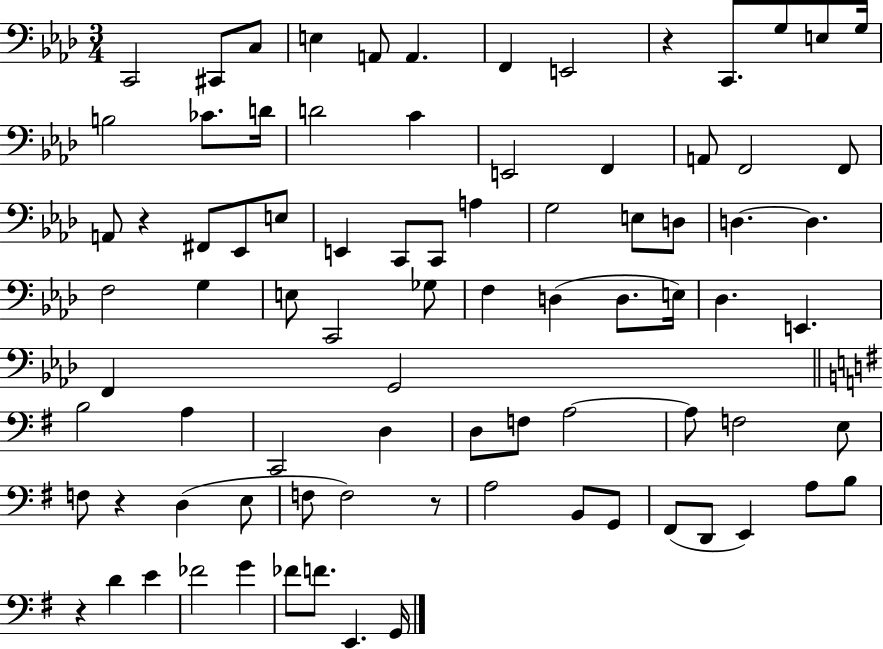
X:1
T:
M:3/4
L:1/8
K:Ab clef=bass
C,,4 ^C,, =C, | =E,2 =A,, =A,,3 | F,,2 =E,,4 | z2 C,,3/2 G, =E, G,/2 |
=B,4 _C3/2 =D/2 | =D4 C2 | =E,,4 F,,2 | =A,, F,,4 F,, |
=A,, z2 ^F,, E,, =E, | =E,,2 C,, C,, =A,2 | G,4 =E, =D, | =D,3- =D,3 |
F,4 G,2 | =E, C,,4 _G, | F,2 (=D,2 =D,3/2 =E,/2) | D,3 =E,,3 |
F,,2 G,,4 ||
K:G clef=bass
B,4 A,2 | C,,4 D,2 | D, =F, A,4- | A, =F,4 E, |
=F, z2 (D,2 E, | =F, =F,4) z | A,4 B,, G,, | (F,, D,, E,,2) A, B, |
z2 D2 E2 | _F4 G2 | _F =F3/2 E,,3 G,,/2 |]